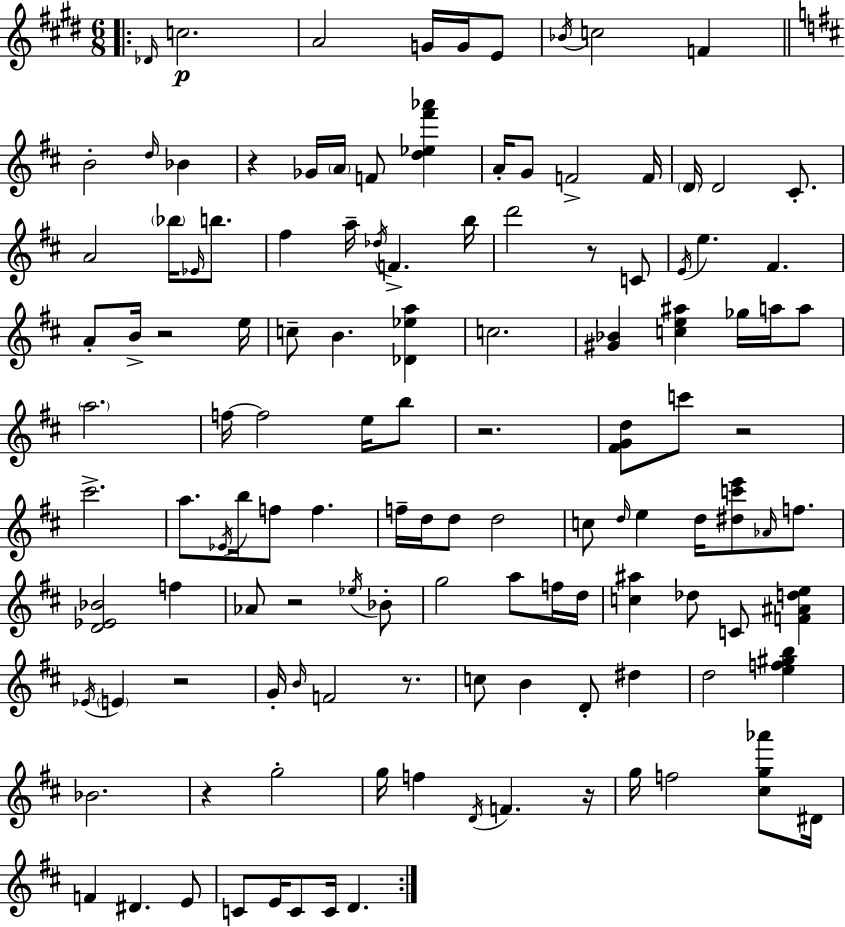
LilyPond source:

{
  \clef treble
  \numericTimeSignature
  \time 6/8
  \key e \major
  \repeat volta 2 { \bar ".|:" \grace { des'16 }\p c''2. | a'2 g'16 g'16 e'8 | \acciaccatura { bes'16 } c''2 f'4 | \bar "||" \break \key d \major b'2-. \grace { d''16 } bes'4 | r4 ges'16 \parenthesize a'16 f'8 <d'' ees'' fis''' aes'''>4 | a'16-. g'8 f'2-> f'16 | \parenthesize d'16 d'2 cis'8.-. | \break a'2 \parenthesize bes''16 \grace { ees'16 } b''8. | fis''4 a''16-- \acciaccatura { des''16 } f'4.-> b''16 | d'''2 r8 c'8 | \acciaccatura { e'16 } e''4. fis'4. | \break a'8-. b'16-> r2 e''16 | c''8-- b'4. <des' ees'' a''>4 | c''2. | <gis' bes'>4 <c'' e'' ais''>4 ges''16 a''16 a''8 | \break \parenthesize a''2. | f''16~ f''2 e''16 b''8 | r2. | <fis' g' d''>8 c'''8 r2 | \break cis'''2.-> | a''8. \acciaccatura { ees'16 } b''16 f''8 f''4. | f''16-- d''16 d''8 d''2 | c''8 \grace { d''16 } e''4 d''16 <dis'' c''' e'''>8 \grace { aes'16 } f''8. | \break <d' ees' bes'>2 f''4 | aes'8 r2 \acciaccatura { ees''16 } bes'8-. | g''2 a''8 f''16 d''16 | <c'' ais''>4 des''8 c'8 <f' ais' d'' e''>4 | \break \acciaccatura { ees'16 } \parenthesize e'4 r2 | g'16-. \grace { b'16 } f'2 r8. | c''8 b'4 d'8-. dis''4 | d''2 <e'' f'' gis'' b''>4 | \break bes'2. | r4 g''2-. | g''16 f''4 \acciaccatura { d'16 } f'4. r16 | g''16 f''2 <cis'' g'' aes'''>8 dis'16 | \break f'4 dis'4. e'8 | c'8 e'16 c'8 c'16 d'4. | }
}